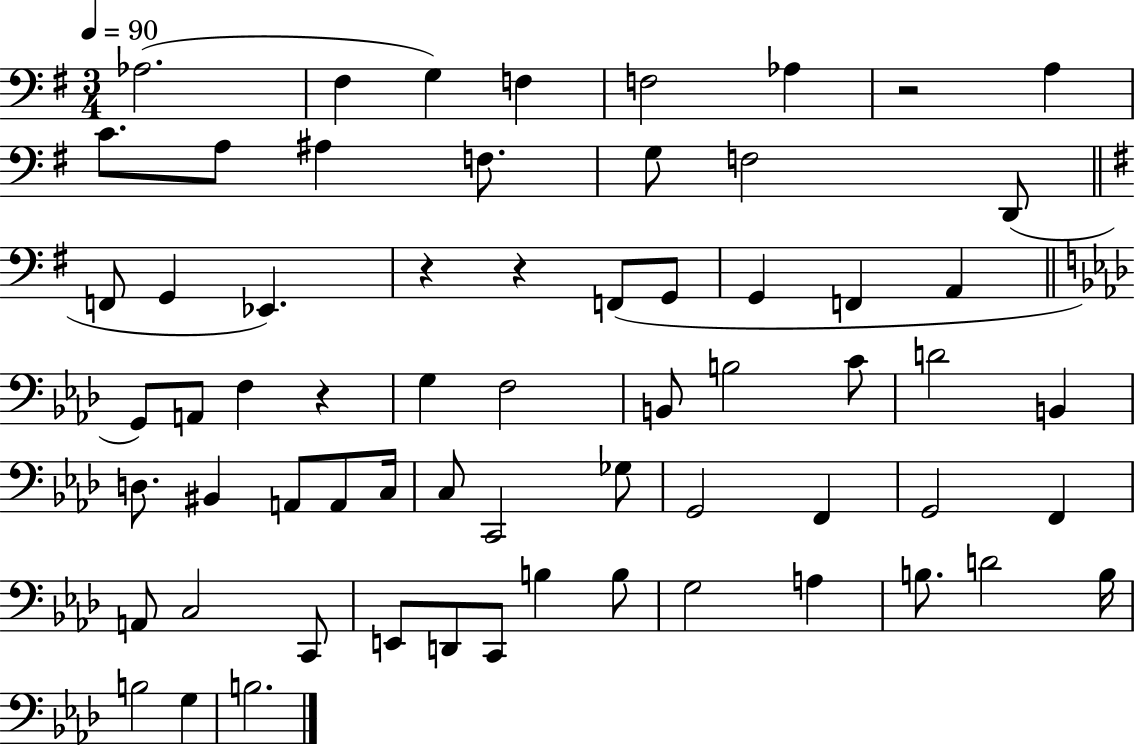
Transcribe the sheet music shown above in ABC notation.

X:1
T:
M:3/4
L:1/8
Q:1/4=90
K:G clef=bass
(_A,6 | F,2 G,2) =F,2 | =F,4 _A,2 | z4 A,2 |
C3/2 A, ^A,2 =F,3/2 | G, =F,4 (D,, ||
K:Em clef=bass
=F,, G,,2 _E,,3) | z2 z2 (=F,, G,, | G,,2 =F,,2 A,,2 ||
K:Fm clef=bass
G,,) =A,, F,2 z2 | G,2 F,4 | =B,, =B,4 C | =D4 =B,,2 |
=D,3/2 ^B,,2 =A,, =A,, C,/2 | C, C,,4 _G, | G,,4 F,,2 | G,,4 F,,2 |
=A,, C,4 C,, | =E,, =D,, C,, =B,2 =B, | G,4 =A,2 | =B,3/2 =D4 =B,/2 |
=B,4 G,2 | =B,6 |]